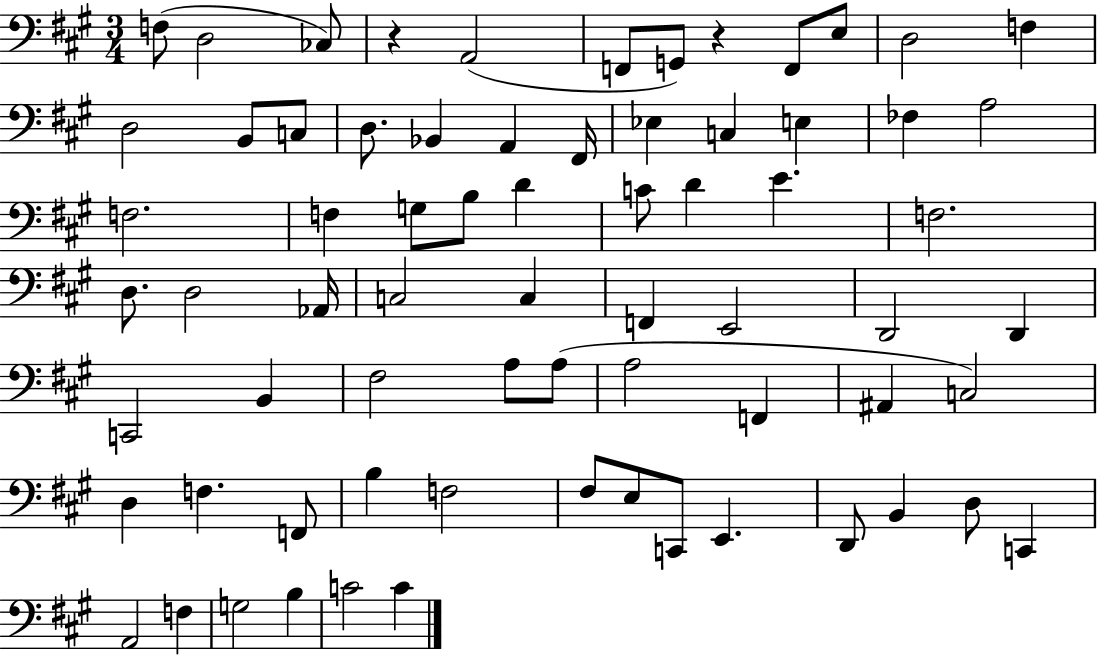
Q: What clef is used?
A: bass